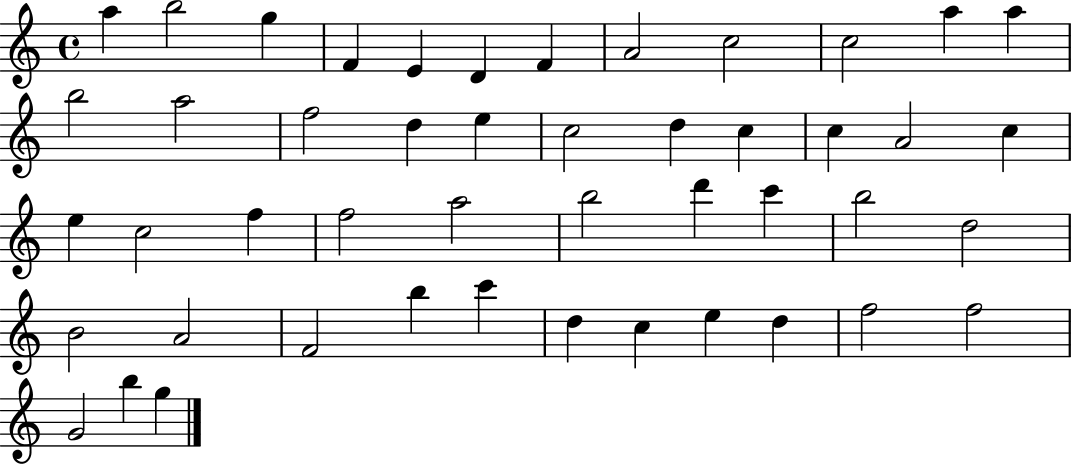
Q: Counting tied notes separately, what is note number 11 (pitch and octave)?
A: A5